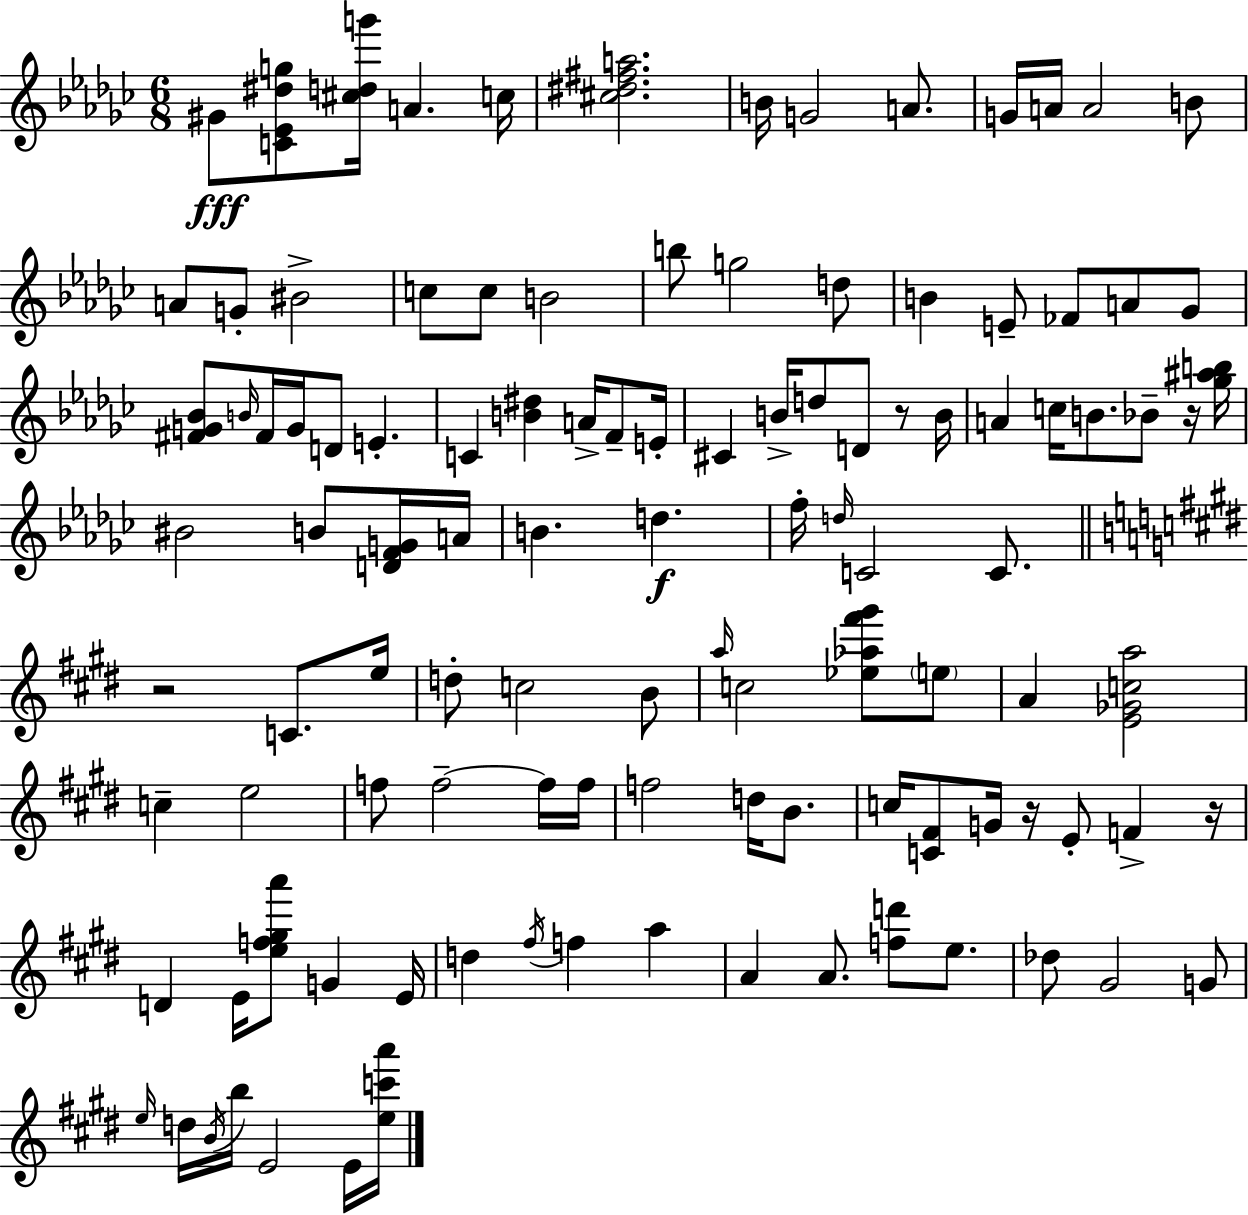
X:1
T:
M:6/8
L:1/8
K:Ebm
!fff!^G [=CE^d=g] [^c=d=g']/2 =A3 =c/2 | [^c^d^f=a]6 | =B/2 =G4 =A3/2 | =G/2 =A/2 =A4 =B |
=A .=G !accent!^B4 | =c =c =B4 | =b =g4 =d | =B2 !tenuto!=E _F =A G |
[^F=GB] {=B/2} ^F/2 =G/2 =D .=E3 | =C2 [=B^d]2 !accent!=A/2 !tenuto!F .=E/2 | ^C2 !accent!=B/2 =d =D z =B/2 | =A2 =c/2 =B3/2 !tenuto!_B z/2 [g^a=b]/2 |
^B4 =B [=DF=G]/2 =A/2 | =B3 !f!=d3 | .f/2 {=d/2} =C4 =C3/2 ||
K:E
z4 =C3/2 e/2 | .=d =c4 B | {a/2} =c4 [_e_af'g'] =e | A2 [E_G=ca]4 |
!tenuto!=c2 e4 | =f !tenuto!=f4- =f/2 =f/2 | =f4 =d/2 B3/2 | =c/2 [=CF] =G/2 z/2 .E !accent!=F2 z/2 |
=D2 E/2 [e=fga'] =G2 E/2 | =d2 {/f/2} =f2 a2 | A2 A3/2 [=f=d'] e3/2 | _d G4 =G |
{e/2} =d/2 {/B/2} b/2 E4 E/2 [e=c'a']/2 |]